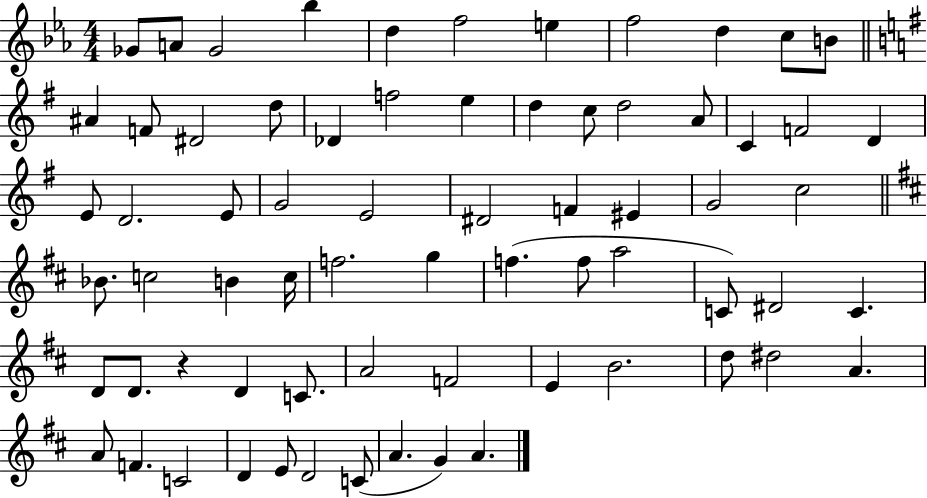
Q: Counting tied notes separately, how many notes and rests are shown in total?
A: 69